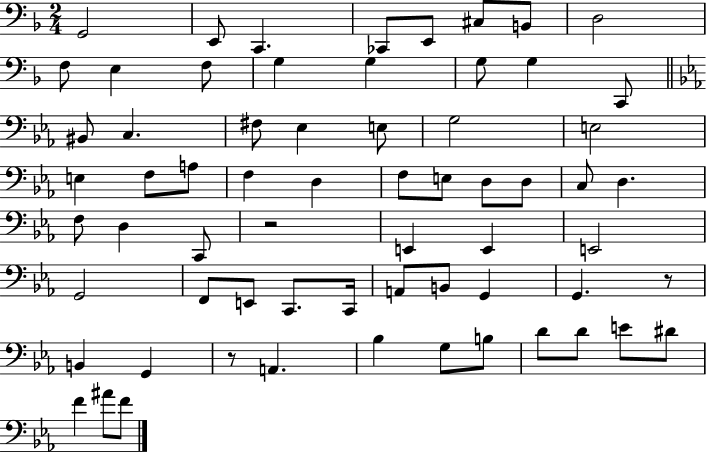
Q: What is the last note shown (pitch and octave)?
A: F4